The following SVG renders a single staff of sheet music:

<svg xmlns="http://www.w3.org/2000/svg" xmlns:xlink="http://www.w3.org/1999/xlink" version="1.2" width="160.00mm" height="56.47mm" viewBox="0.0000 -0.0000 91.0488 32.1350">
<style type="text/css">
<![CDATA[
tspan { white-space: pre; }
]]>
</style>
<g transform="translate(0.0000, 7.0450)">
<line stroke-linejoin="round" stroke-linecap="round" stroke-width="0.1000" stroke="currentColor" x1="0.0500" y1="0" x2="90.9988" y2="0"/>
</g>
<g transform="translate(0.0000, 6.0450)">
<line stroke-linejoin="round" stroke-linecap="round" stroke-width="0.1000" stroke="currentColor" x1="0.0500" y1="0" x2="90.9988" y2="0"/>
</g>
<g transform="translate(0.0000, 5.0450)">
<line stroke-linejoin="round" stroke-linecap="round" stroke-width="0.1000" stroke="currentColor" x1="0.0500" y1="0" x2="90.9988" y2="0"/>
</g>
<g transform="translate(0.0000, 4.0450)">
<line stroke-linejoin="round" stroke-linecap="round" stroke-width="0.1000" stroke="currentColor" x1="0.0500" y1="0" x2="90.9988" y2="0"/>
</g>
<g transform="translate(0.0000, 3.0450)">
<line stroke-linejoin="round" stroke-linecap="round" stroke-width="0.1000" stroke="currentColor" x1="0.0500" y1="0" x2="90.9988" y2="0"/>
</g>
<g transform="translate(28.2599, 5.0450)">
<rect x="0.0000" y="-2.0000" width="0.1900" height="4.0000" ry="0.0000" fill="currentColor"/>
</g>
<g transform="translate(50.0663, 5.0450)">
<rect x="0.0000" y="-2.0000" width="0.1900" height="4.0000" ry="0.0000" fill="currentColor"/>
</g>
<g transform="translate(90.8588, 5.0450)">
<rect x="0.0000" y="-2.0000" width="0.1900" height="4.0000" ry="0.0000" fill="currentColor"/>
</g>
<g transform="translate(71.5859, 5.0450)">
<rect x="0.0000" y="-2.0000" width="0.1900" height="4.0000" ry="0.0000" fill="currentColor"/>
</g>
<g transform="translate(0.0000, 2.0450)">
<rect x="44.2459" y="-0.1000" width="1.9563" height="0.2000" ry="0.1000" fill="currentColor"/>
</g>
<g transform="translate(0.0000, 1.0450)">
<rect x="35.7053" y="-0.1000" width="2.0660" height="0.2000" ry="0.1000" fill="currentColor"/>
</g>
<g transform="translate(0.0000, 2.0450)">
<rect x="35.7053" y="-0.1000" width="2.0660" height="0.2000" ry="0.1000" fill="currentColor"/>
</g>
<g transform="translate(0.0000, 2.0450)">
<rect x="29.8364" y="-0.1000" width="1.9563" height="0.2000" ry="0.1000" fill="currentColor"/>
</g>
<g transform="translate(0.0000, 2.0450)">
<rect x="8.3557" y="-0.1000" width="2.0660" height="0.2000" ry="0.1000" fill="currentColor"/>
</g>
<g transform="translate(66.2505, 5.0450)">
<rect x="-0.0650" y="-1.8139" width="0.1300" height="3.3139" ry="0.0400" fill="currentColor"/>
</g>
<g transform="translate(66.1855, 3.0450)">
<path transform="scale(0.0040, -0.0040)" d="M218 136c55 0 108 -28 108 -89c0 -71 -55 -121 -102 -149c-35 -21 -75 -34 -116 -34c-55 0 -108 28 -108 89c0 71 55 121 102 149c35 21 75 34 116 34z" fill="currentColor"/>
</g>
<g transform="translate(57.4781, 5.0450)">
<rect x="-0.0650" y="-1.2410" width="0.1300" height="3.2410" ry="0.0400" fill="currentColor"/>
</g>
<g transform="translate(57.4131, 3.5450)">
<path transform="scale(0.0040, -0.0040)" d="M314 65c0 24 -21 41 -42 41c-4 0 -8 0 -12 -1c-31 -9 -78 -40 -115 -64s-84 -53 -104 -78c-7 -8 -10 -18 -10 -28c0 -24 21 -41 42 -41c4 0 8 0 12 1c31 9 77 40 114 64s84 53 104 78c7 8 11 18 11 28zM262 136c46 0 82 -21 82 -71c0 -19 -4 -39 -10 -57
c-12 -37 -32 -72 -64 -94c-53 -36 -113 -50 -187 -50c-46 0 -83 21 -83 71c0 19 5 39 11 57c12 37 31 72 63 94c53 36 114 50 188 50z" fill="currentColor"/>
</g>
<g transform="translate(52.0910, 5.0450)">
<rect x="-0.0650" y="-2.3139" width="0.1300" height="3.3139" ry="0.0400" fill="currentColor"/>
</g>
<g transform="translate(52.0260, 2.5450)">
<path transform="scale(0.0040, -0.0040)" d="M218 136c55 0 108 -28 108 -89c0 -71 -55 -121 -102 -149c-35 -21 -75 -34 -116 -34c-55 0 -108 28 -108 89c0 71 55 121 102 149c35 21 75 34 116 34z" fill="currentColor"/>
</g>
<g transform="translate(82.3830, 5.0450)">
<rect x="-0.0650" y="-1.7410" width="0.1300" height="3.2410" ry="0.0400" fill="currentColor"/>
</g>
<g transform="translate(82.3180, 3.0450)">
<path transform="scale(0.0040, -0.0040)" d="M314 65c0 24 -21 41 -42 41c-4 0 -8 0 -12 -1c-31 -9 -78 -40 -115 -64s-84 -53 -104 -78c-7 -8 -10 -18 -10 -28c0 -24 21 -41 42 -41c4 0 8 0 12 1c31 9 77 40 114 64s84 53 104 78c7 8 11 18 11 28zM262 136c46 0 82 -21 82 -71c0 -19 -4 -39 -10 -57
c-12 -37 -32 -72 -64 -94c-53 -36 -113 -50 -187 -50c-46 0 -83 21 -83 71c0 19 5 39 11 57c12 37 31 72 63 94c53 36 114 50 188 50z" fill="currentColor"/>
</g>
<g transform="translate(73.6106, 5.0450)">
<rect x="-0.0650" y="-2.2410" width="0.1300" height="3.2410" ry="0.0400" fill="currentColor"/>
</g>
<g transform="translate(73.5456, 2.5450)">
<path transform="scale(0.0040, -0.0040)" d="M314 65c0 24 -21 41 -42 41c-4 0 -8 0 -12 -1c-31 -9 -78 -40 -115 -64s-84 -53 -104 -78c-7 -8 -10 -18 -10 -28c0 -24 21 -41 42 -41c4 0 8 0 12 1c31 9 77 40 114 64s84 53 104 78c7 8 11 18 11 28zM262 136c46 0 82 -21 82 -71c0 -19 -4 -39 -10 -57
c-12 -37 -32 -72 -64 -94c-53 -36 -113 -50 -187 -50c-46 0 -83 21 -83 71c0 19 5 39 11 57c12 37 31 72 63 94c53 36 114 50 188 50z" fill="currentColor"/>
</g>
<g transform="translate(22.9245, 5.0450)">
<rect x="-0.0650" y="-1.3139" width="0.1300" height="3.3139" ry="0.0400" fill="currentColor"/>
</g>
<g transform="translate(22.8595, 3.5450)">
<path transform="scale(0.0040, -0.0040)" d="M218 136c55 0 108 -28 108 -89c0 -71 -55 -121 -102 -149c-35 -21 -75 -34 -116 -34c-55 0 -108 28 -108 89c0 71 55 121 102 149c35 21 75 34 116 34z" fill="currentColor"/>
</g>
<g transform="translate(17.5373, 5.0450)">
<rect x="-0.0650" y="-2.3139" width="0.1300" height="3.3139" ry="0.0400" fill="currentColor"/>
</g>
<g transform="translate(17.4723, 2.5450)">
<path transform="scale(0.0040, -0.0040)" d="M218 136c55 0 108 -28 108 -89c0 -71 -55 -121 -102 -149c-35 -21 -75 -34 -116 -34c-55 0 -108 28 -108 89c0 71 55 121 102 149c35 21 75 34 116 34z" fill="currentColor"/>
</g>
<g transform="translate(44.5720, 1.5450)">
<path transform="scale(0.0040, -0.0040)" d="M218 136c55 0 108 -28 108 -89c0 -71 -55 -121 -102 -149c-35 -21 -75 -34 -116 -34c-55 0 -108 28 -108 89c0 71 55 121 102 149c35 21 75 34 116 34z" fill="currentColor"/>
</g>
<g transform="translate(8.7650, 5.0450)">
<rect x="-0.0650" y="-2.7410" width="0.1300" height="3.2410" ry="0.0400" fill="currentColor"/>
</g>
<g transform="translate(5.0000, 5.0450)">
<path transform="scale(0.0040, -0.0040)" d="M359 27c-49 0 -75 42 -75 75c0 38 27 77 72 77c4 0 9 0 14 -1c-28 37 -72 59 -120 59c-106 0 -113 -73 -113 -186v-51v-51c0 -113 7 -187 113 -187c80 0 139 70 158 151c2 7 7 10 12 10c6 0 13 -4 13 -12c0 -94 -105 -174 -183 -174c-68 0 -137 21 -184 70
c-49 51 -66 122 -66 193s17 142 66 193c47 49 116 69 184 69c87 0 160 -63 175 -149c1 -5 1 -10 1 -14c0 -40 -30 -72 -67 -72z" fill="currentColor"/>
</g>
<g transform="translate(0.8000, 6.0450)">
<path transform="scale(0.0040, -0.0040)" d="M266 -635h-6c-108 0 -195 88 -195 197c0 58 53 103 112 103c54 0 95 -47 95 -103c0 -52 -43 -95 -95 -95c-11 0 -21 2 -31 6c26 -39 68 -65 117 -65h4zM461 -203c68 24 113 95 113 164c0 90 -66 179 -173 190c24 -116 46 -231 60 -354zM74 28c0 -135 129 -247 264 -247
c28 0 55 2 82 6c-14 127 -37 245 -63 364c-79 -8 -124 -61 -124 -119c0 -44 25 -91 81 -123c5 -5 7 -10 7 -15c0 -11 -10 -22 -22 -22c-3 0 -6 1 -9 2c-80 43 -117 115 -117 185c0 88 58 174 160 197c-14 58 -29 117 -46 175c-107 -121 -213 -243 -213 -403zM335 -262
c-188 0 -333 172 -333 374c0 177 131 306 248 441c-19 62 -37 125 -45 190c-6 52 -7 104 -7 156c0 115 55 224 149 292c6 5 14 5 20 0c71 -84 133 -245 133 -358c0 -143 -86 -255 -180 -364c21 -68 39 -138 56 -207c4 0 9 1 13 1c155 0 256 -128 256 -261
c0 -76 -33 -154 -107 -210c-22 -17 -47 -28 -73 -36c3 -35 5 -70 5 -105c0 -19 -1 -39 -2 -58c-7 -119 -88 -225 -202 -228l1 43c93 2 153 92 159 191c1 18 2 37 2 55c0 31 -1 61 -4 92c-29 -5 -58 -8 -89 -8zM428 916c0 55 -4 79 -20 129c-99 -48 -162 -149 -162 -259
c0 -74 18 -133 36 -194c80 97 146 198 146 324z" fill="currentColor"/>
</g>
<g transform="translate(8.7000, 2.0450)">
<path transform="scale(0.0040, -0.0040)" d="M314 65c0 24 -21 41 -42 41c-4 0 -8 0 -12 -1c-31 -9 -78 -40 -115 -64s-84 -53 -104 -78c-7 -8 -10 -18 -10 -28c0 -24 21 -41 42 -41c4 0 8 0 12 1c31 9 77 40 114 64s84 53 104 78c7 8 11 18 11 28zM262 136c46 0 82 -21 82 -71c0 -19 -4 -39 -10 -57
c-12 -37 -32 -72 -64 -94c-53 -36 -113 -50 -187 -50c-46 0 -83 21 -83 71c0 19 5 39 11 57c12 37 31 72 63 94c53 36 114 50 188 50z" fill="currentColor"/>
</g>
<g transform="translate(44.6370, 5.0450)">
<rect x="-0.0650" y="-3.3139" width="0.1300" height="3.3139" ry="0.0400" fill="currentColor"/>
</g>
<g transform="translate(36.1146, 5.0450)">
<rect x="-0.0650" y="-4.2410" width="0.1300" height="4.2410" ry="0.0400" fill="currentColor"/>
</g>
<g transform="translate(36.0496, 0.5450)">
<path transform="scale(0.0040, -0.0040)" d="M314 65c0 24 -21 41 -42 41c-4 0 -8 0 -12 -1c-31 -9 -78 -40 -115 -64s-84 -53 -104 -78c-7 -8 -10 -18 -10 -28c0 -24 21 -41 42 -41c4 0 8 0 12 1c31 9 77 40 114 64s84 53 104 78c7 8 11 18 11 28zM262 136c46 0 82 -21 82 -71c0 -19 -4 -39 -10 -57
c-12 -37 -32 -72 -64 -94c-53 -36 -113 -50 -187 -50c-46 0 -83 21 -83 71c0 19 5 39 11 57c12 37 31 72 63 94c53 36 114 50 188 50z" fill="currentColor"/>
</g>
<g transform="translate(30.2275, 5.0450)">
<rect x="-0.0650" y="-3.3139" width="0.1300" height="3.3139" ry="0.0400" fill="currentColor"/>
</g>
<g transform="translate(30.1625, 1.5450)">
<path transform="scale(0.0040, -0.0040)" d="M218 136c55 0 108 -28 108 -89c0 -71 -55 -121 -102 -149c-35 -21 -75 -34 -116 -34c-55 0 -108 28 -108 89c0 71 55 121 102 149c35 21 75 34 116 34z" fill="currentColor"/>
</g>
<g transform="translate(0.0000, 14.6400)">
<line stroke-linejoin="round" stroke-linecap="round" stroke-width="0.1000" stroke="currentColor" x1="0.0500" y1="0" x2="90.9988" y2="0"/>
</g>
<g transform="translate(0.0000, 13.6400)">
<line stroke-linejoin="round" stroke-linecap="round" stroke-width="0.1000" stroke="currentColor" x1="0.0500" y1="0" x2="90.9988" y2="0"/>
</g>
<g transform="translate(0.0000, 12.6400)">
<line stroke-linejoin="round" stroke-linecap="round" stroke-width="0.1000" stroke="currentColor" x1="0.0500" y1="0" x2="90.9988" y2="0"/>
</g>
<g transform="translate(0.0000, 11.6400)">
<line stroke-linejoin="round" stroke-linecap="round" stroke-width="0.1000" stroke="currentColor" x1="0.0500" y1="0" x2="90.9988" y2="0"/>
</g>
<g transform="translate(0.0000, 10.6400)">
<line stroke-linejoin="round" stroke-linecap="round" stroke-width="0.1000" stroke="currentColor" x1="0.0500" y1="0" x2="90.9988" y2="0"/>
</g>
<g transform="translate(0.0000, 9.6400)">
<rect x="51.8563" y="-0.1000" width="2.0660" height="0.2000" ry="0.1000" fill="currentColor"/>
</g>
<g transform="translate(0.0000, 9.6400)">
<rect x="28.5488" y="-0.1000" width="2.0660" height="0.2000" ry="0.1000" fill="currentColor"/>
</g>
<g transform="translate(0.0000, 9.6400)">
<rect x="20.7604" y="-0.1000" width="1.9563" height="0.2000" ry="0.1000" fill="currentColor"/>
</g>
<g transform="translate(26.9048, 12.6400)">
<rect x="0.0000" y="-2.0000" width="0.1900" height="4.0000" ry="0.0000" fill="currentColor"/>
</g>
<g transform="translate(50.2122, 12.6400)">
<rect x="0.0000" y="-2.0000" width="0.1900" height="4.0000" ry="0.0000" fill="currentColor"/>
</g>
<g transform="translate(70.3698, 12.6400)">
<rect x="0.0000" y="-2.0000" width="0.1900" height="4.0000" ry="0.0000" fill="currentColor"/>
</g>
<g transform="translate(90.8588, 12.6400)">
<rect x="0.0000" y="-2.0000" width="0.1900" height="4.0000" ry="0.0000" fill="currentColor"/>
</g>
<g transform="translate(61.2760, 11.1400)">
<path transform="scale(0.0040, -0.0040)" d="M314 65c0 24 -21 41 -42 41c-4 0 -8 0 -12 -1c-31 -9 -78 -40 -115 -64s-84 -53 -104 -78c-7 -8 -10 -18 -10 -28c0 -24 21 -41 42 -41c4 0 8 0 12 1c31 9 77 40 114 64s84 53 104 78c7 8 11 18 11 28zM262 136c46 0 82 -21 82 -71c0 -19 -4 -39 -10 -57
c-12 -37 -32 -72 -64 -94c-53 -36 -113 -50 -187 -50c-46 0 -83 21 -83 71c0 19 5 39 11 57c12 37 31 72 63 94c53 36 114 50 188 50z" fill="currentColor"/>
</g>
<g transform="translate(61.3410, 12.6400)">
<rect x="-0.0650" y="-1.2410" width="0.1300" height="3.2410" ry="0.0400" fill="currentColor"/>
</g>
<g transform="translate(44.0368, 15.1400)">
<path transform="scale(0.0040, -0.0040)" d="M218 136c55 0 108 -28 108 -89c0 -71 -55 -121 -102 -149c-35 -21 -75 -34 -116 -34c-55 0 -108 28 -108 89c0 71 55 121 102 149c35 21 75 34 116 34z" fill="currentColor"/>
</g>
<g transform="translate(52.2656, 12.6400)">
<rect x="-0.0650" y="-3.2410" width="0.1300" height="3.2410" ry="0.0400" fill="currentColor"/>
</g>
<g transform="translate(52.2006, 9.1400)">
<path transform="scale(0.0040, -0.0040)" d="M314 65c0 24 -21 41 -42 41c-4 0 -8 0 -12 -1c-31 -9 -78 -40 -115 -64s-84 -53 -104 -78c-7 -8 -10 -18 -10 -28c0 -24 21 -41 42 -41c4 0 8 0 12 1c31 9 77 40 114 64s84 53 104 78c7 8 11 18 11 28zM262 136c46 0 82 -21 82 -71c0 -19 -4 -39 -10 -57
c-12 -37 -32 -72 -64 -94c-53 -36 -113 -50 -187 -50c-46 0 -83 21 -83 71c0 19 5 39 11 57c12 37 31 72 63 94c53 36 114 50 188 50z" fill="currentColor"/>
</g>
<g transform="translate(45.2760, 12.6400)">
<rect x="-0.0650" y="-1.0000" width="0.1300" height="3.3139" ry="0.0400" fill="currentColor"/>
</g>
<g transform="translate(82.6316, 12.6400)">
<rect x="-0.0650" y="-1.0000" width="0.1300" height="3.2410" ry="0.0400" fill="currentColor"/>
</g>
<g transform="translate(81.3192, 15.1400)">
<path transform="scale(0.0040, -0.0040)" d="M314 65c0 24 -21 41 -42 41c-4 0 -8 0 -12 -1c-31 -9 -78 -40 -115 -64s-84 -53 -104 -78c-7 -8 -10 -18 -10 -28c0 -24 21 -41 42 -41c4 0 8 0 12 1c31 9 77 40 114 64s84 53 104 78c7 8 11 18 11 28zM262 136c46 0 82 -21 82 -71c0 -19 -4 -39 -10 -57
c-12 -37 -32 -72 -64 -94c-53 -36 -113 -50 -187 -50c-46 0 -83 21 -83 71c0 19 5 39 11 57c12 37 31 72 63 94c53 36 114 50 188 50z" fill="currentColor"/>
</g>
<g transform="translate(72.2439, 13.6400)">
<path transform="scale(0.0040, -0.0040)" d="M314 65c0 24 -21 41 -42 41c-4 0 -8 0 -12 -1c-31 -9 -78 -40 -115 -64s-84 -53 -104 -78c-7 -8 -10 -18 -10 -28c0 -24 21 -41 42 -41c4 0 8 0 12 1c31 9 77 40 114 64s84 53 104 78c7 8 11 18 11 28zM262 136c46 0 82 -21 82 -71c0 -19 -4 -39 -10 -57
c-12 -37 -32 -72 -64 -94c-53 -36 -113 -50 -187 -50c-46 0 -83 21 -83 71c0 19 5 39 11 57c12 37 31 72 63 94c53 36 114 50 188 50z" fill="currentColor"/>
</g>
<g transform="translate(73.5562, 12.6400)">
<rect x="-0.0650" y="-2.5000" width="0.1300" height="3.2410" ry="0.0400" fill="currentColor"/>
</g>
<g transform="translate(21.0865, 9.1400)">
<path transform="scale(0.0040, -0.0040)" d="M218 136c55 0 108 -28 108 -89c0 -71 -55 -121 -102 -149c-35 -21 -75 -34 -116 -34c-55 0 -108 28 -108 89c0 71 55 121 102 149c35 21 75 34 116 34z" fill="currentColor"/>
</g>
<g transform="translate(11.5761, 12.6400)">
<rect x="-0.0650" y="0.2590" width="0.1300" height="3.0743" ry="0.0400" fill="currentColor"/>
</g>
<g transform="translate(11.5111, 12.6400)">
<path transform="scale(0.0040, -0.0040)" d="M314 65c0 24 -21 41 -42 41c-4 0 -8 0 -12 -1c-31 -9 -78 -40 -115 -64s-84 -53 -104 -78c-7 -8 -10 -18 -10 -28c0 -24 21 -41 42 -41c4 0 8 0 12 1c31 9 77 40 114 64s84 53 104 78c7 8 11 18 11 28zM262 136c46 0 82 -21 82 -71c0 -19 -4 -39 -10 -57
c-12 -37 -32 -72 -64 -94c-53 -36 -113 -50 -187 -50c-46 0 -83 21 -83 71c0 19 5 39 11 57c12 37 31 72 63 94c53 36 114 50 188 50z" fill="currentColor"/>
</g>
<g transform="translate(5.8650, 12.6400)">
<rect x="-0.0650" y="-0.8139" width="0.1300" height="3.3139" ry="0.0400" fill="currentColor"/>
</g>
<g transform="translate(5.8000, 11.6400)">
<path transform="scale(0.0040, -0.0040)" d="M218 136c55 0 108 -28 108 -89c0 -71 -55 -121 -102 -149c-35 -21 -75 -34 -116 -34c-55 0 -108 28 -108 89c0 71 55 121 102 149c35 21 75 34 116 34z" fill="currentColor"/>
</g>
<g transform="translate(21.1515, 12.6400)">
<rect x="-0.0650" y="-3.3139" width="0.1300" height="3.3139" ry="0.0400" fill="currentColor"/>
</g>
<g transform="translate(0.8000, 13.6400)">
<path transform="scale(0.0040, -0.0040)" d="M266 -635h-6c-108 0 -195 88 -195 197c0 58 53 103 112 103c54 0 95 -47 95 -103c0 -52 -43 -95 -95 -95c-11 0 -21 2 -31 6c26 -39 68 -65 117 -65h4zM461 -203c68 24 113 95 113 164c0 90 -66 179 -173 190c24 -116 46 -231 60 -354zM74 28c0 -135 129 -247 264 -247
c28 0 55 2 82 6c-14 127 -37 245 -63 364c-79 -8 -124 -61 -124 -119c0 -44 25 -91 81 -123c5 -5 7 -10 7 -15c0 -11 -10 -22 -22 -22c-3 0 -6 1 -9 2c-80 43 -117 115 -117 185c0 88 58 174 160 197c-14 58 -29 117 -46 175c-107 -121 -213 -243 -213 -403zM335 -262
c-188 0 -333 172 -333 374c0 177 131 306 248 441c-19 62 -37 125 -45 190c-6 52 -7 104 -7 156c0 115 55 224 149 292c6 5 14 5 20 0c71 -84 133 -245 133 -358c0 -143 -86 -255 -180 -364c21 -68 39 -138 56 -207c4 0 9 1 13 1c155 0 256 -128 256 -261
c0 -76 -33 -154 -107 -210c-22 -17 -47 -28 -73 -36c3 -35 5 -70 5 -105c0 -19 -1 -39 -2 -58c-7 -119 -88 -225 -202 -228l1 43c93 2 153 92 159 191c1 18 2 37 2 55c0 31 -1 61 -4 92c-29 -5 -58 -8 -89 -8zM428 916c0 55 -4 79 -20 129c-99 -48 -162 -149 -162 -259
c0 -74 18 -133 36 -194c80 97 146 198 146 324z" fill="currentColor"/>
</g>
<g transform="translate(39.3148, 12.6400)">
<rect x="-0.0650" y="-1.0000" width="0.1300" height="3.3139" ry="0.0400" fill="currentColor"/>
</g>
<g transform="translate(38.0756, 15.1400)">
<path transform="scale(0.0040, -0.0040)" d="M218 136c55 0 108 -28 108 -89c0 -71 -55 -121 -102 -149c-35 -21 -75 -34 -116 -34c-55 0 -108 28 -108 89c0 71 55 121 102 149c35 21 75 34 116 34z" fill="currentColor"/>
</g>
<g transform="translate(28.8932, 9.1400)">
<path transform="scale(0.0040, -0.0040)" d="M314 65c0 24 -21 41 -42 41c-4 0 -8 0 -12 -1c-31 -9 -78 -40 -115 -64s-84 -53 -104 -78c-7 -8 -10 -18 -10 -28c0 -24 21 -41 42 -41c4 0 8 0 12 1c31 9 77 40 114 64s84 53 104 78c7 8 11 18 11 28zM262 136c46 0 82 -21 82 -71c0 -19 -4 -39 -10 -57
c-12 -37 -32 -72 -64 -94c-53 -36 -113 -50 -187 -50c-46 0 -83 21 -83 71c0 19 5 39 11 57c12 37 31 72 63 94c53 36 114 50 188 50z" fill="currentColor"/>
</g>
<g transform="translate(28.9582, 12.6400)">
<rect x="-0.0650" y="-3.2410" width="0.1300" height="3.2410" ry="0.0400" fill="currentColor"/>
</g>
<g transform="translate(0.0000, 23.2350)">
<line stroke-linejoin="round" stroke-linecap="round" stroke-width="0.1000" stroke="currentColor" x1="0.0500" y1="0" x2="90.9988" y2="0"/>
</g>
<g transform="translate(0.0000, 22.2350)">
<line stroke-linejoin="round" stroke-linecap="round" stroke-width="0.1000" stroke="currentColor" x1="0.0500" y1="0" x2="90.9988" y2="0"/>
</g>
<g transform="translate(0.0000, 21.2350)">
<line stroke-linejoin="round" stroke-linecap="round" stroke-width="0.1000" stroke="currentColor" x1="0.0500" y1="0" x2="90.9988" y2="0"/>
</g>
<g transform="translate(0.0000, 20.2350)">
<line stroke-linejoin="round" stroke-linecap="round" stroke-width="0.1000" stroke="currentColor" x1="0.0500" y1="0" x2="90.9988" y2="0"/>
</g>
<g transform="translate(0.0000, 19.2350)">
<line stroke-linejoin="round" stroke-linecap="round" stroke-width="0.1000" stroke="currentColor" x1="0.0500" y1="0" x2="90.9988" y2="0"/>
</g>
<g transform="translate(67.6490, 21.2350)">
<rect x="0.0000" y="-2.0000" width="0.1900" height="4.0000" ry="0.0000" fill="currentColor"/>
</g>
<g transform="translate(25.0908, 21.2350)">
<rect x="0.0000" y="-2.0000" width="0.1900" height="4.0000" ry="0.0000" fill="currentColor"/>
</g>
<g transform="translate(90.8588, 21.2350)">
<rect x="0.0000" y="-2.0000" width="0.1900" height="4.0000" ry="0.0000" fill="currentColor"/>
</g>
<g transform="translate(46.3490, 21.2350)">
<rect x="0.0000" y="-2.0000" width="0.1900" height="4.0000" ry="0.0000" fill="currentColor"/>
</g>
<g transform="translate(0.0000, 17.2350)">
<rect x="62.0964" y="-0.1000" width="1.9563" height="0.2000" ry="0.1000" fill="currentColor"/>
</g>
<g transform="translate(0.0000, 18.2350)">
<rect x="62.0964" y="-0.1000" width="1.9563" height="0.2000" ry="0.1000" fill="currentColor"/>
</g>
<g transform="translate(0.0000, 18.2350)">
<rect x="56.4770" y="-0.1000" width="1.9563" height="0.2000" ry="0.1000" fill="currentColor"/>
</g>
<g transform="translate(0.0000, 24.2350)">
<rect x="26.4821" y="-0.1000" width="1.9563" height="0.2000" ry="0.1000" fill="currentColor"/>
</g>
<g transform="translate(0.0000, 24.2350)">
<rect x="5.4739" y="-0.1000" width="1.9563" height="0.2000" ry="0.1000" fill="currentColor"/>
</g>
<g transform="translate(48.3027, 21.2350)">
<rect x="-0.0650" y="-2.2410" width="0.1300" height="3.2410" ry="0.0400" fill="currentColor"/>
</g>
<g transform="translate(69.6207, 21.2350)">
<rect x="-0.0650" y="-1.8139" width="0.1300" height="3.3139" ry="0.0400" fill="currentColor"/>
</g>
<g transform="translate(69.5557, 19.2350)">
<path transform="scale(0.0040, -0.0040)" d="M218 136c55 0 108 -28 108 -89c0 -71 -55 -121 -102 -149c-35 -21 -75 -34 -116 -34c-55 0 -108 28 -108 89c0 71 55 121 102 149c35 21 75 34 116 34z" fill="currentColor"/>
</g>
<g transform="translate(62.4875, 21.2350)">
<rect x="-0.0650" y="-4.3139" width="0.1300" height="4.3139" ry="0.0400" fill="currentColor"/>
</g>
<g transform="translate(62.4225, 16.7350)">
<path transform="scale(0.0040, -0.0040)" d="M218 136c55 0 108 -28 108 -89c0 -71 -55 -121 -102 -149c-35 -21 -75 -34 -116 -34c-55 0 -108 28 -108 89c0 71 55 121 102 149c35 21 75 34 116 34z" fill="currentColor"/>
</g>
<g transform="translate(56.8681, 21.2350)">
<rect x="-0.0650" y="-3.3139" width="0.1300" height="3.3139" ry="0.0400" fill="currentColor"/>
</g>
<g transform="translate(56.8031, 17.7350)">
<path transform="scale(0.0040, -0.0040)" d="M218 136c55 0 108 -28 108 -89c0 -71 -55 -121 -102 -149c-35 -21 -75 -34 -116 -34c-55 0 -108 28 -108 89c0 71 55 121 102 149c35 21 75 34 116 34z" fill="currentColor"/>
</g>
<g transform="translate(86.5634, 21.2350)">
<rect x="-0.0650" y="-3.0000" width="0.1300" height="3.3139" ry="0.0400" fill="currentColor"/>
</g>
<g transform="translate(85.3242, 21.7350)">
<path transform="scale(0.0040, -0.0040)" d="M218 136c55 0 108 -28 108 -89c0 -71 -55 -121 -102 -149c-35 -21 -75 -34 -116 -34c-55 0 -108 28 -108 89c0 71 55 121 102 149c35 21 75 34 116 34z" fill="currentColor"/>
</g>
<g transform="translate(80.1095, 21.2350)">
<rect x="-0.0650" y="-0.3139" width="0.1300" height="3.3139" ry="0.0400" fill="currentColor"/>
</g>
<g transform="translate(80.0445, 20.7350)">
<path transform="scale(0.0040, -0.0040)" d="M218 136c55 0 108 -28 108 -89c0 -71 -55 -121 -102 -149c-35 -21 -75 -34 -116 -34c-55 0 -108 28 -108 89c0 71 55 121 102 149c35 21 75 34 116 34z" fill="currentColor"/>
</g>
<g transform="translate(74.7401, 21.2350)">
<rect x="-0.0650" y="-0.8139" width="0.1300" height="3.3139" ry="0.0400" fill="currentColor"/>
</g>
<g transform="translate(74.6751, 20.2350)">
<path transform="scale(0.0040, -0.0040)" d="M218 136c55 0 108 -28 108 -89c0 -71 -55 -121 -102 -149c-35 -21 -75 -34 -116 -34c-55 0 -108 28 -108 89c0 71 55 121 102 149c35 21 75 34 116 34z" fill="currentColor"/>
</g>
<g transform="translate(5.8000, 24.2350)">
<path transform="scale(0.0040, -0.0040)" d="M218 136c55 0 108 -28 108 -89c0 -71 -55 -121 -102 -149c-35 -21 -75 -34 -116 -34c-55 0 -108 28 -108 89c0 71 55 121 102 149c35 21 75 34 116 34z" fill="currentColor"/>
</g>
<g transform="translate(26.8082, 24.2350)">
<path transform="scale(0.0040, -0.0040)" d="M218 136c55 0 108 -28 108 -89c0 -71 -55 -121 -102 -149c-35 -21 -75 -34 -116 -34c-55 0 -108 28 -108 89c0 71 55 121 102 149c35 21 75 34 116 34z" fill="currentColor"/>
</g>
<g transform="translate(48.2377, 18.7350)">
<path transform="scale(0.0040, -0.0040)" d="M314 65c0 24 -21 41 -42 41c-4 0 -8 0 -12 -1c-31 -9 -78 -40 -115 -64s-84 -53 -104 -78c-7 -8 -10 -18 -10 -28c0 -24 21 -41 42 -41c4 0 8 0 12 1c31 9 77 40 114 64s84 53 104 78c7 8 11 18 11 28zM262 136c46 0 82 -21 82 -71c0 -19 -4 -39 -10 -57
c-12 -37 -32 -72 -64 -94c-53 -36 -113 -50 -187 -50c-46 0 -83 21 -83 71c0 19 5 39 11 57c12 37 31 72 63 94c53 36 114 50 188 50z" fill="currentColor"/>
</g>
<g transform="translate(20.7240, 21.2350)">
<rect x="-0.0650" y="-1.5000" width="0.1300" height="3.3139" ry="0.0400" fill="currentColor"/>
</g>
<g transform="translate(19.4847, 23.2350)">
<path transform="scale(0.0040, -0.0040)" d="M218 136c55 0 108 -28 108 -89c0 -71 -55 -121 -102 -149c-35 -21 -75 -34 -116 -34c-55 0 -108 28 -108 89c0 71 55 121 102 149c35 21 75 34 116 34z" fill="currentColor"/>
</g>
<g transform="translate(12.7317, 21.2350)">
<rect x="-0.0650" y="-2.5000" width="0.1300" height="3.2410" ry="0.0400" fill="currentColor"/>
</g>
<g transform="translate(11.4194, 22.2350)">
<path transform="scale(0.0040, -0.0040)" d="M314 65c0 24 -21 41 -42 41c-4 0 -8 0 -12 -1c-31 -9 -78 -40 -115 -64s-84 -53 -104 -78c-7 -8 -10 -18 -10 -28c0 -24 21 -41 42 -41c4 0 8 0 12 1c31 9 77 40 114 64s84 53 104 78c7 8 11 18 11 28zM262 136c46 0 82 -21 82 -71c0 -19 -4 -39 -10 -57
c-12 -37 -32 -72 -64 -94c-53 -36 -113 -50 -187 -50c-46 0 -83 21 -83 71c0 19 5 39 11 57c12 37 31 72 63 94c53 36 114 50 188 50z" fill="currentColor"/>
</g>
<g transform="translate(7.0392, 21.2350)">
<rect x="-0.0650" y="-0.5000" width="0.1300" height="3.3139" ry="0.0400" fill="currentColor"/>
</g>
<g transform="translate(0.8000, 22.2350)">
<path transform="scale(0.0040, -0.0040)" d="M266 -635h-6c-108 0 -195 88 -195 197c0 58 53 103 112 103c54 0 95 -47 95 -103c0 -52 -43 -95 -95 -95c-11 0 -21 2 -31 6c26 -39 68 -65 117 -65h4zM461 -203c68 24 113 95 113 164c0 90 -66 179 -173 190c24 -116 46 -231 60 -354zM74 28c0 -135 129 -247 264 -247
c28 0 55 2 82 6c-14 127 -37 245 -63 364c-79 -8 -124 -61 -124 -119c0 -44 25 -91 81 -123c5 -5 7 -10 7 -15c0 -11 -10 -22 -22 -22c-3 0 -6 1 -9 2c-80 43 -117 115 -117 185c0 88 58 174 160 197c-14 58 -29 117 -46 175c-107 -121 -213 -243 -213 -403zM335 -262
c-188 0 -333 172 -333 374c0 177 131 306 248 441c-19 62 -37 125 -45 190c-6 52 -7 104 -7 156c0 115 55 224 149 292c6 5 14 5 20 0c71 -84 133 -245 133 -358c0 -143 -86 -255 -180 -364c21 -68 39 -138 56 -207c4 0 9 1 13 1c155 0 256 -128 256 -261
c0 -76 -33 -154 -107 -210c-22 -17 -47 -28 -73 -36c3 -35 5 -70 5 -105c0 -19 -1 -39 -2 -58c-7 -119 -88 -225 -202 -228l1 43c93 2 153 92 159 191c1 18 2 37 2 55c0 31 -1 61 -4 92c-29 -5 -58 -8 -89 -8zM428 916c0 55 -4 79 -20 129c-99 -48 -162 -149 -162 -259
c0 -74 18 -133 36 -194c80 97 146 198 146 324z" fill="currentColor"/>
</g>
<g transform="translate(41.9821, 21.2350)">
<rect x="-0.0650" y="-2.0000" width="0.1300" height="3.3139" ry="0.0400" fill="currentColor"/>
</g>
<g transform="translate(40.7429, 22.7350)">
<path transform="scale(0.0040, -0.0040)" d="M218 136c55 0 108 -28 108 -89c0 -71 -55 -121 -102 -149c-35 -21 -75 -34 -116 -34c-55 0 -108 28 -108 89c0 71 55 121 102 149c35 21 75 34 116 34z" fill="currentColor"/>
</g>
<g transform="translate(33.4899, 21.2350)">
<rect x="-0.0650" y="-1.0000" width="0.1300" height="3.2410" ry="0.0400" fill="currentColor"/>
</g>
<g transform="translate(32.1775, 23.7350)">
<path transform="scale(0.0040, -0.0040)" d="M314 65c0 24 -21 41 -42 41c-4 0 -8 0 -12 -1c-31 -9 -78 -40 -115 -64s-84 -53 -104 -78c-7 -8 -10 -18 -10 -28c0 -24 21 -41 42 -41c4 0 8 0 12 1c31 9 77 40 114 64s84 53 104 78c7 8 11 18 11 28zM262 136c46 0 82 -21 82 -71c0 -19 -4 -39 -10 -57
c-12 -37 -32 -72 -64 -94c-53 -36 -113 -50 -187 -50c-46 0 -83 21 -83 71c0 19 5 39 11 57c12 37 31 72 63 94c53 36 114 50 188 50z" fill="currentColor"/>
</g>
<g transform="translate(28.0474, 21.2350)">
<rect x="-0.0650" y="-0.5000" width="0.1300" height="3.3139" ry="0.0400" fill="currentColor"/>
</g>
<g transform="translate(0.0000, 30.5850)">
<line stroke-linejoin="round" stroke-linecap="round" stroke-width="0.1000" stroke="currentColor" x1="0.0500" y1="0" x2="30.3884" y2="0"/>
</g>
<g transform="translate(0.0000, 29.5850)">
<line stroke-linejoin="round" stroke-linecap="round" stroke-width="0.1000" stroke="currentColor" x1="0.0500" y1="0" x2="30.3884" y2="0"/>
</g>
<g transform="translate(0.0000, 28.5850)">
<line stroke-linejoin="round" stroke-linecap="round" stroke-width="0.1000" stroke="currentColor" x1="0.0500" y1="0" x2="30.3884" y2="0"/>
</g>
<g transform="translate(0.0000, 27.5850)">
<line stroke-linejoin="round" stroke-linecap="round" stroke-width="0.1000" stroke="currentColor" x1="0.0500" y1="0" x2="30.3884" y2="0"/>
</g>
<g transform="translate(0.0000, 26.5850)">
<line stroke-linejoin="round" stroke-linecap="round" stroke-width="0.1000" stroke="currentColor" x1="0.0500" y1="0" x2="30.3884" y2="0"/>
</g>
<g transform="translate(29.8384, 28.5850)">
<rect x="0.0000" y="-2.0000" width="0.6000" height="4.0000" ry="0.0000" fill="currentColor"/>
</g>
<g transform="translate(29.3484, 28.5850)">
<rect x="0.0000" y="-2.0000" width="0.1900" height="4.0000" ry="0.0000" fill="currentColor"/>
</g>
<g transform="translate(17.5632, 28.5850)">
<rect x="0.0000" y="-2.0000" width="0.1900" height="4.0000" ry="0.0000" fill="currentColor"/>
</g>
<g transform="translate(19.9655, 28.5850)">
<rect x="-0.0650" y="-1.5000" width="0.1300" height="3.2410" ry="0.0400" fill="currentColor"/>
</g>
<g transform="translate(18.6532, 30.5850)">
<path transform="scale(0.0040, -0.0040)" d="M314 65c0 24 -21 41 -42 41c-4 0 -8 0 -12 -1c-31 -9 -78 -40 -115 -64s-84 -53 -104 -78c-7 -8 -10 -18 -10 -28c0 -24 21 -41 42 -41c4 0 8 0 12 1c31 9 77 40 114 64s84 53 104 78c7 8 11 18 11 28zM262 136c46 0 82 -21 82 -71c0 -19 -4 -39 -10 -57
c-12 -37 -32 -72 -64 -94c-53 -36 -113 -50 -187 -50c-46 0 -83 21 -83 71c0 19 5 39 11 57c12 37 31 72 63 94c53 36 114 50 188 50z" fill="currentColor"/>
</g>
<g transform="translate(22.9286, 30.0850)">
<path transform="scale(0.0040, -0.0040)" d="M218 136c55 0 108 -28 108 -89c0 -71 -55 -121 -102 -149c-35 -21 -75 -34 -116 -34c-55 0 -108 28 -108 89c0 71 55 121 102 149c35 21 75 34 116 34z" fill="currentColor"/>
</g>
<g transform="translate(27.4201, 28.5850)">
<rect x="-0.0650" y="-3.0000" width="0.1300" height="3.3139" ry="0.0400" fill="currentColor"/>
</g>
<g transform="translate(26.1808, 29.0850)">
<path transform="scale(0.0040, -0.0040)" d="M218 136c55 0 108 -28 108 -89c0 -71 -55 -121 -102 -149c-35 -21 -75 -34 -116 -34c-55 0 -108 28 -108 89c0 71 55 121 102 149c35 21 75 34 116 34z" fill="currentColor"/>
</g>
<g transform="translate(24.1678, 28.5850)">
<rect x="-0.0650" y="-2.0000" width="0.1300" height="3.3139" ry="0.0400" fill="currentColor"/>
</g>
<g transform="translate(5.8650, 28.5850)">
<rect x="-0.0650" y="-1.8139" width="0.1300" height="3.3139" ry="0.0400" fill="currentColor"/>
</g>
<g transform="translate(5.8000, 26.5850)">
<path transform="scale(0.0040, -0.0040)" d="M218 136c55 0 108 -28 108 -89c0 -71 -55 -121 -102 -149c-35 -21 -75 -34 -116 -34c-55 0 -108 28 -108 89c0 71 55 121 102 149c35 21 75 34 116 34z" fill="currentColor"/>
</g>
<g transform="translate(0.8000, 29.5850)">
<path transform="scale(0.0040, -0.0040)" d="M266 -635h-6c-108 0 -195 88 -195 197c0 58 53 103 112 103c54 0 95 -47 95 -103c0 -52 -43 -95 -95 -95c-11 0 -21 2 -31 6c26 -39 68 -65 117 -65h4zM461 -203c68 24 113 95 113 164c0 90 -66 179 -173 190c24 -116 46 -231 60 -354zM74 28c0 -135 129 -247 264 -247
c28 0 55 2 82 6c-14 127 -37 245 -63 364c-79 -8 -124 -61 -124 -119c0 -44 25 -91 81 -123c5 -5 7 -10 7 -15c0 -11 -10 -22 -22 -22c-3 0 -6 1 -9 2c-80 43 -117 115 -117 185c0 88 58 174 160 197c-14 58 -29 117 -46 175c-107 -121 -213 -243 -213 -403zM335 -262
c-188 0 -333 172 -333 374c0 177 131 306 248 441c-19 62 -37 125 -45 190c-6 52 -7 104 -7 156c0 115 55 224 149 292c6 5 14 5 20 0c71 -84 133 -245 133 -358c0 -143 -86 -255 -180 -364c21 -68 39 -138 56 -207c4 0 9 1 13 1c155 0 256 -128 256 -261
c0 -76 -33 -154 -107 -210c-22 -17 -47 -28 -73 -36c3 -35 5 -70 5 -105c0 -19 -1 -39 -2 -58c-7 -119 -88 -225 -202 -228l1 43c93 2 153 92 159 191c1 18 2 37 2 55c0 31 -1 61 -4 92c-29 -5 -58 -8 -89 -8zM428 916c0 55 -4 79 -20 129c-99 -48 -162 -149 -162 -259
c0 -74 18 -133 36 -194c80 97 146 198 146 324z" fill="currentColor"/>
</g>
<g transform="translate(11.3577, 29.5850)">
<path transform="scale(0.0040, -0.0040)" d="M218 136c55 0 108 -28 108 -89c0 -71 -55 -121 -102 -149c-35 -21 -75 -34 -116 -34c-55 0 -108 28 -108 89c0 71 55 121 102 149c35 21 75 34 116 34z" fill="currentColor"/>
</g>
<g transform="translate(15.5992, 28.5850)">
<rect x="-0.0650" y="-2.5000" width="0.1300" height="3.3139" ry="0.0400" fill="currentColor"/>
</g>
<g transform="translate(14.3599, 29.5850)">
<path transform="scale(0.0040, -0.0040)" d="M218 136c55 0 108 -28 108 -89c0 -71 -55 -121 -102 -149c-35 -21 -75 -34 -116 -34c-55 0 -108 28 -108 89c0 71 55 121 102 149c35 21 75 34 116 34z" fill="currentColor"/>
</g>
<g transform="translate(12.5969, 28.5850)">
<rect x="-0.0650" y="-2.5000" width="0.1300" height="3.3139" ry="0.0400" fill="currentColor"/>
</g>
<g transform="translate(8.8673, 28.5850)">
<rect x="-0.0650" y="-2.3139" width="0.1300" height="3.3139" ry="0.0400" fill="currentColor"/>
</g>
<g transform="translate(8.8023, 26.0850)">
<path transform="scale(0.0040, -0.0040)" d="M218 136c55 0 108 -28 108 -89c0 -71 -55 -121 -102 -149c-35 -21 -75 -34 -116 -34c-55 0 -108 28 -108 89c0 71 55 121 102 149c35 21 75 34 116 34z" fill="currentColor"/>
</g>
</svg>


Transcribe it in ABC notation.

X:1
T:
M:C
L:1/8
K:C
a4 g2 e2 | b2 d'4 b2 | g2 e4 f2 | g4 f4 |
d2 B4 b2 | b4 D2 D2 | b4 e4 | G4 D4 |
C2 G4 E2 | C2 D4 F2 | g4 b2 d'2 | f2 d2 c2 A2 |
f2 g2 G2 G2 | E4 F2 A2 |]